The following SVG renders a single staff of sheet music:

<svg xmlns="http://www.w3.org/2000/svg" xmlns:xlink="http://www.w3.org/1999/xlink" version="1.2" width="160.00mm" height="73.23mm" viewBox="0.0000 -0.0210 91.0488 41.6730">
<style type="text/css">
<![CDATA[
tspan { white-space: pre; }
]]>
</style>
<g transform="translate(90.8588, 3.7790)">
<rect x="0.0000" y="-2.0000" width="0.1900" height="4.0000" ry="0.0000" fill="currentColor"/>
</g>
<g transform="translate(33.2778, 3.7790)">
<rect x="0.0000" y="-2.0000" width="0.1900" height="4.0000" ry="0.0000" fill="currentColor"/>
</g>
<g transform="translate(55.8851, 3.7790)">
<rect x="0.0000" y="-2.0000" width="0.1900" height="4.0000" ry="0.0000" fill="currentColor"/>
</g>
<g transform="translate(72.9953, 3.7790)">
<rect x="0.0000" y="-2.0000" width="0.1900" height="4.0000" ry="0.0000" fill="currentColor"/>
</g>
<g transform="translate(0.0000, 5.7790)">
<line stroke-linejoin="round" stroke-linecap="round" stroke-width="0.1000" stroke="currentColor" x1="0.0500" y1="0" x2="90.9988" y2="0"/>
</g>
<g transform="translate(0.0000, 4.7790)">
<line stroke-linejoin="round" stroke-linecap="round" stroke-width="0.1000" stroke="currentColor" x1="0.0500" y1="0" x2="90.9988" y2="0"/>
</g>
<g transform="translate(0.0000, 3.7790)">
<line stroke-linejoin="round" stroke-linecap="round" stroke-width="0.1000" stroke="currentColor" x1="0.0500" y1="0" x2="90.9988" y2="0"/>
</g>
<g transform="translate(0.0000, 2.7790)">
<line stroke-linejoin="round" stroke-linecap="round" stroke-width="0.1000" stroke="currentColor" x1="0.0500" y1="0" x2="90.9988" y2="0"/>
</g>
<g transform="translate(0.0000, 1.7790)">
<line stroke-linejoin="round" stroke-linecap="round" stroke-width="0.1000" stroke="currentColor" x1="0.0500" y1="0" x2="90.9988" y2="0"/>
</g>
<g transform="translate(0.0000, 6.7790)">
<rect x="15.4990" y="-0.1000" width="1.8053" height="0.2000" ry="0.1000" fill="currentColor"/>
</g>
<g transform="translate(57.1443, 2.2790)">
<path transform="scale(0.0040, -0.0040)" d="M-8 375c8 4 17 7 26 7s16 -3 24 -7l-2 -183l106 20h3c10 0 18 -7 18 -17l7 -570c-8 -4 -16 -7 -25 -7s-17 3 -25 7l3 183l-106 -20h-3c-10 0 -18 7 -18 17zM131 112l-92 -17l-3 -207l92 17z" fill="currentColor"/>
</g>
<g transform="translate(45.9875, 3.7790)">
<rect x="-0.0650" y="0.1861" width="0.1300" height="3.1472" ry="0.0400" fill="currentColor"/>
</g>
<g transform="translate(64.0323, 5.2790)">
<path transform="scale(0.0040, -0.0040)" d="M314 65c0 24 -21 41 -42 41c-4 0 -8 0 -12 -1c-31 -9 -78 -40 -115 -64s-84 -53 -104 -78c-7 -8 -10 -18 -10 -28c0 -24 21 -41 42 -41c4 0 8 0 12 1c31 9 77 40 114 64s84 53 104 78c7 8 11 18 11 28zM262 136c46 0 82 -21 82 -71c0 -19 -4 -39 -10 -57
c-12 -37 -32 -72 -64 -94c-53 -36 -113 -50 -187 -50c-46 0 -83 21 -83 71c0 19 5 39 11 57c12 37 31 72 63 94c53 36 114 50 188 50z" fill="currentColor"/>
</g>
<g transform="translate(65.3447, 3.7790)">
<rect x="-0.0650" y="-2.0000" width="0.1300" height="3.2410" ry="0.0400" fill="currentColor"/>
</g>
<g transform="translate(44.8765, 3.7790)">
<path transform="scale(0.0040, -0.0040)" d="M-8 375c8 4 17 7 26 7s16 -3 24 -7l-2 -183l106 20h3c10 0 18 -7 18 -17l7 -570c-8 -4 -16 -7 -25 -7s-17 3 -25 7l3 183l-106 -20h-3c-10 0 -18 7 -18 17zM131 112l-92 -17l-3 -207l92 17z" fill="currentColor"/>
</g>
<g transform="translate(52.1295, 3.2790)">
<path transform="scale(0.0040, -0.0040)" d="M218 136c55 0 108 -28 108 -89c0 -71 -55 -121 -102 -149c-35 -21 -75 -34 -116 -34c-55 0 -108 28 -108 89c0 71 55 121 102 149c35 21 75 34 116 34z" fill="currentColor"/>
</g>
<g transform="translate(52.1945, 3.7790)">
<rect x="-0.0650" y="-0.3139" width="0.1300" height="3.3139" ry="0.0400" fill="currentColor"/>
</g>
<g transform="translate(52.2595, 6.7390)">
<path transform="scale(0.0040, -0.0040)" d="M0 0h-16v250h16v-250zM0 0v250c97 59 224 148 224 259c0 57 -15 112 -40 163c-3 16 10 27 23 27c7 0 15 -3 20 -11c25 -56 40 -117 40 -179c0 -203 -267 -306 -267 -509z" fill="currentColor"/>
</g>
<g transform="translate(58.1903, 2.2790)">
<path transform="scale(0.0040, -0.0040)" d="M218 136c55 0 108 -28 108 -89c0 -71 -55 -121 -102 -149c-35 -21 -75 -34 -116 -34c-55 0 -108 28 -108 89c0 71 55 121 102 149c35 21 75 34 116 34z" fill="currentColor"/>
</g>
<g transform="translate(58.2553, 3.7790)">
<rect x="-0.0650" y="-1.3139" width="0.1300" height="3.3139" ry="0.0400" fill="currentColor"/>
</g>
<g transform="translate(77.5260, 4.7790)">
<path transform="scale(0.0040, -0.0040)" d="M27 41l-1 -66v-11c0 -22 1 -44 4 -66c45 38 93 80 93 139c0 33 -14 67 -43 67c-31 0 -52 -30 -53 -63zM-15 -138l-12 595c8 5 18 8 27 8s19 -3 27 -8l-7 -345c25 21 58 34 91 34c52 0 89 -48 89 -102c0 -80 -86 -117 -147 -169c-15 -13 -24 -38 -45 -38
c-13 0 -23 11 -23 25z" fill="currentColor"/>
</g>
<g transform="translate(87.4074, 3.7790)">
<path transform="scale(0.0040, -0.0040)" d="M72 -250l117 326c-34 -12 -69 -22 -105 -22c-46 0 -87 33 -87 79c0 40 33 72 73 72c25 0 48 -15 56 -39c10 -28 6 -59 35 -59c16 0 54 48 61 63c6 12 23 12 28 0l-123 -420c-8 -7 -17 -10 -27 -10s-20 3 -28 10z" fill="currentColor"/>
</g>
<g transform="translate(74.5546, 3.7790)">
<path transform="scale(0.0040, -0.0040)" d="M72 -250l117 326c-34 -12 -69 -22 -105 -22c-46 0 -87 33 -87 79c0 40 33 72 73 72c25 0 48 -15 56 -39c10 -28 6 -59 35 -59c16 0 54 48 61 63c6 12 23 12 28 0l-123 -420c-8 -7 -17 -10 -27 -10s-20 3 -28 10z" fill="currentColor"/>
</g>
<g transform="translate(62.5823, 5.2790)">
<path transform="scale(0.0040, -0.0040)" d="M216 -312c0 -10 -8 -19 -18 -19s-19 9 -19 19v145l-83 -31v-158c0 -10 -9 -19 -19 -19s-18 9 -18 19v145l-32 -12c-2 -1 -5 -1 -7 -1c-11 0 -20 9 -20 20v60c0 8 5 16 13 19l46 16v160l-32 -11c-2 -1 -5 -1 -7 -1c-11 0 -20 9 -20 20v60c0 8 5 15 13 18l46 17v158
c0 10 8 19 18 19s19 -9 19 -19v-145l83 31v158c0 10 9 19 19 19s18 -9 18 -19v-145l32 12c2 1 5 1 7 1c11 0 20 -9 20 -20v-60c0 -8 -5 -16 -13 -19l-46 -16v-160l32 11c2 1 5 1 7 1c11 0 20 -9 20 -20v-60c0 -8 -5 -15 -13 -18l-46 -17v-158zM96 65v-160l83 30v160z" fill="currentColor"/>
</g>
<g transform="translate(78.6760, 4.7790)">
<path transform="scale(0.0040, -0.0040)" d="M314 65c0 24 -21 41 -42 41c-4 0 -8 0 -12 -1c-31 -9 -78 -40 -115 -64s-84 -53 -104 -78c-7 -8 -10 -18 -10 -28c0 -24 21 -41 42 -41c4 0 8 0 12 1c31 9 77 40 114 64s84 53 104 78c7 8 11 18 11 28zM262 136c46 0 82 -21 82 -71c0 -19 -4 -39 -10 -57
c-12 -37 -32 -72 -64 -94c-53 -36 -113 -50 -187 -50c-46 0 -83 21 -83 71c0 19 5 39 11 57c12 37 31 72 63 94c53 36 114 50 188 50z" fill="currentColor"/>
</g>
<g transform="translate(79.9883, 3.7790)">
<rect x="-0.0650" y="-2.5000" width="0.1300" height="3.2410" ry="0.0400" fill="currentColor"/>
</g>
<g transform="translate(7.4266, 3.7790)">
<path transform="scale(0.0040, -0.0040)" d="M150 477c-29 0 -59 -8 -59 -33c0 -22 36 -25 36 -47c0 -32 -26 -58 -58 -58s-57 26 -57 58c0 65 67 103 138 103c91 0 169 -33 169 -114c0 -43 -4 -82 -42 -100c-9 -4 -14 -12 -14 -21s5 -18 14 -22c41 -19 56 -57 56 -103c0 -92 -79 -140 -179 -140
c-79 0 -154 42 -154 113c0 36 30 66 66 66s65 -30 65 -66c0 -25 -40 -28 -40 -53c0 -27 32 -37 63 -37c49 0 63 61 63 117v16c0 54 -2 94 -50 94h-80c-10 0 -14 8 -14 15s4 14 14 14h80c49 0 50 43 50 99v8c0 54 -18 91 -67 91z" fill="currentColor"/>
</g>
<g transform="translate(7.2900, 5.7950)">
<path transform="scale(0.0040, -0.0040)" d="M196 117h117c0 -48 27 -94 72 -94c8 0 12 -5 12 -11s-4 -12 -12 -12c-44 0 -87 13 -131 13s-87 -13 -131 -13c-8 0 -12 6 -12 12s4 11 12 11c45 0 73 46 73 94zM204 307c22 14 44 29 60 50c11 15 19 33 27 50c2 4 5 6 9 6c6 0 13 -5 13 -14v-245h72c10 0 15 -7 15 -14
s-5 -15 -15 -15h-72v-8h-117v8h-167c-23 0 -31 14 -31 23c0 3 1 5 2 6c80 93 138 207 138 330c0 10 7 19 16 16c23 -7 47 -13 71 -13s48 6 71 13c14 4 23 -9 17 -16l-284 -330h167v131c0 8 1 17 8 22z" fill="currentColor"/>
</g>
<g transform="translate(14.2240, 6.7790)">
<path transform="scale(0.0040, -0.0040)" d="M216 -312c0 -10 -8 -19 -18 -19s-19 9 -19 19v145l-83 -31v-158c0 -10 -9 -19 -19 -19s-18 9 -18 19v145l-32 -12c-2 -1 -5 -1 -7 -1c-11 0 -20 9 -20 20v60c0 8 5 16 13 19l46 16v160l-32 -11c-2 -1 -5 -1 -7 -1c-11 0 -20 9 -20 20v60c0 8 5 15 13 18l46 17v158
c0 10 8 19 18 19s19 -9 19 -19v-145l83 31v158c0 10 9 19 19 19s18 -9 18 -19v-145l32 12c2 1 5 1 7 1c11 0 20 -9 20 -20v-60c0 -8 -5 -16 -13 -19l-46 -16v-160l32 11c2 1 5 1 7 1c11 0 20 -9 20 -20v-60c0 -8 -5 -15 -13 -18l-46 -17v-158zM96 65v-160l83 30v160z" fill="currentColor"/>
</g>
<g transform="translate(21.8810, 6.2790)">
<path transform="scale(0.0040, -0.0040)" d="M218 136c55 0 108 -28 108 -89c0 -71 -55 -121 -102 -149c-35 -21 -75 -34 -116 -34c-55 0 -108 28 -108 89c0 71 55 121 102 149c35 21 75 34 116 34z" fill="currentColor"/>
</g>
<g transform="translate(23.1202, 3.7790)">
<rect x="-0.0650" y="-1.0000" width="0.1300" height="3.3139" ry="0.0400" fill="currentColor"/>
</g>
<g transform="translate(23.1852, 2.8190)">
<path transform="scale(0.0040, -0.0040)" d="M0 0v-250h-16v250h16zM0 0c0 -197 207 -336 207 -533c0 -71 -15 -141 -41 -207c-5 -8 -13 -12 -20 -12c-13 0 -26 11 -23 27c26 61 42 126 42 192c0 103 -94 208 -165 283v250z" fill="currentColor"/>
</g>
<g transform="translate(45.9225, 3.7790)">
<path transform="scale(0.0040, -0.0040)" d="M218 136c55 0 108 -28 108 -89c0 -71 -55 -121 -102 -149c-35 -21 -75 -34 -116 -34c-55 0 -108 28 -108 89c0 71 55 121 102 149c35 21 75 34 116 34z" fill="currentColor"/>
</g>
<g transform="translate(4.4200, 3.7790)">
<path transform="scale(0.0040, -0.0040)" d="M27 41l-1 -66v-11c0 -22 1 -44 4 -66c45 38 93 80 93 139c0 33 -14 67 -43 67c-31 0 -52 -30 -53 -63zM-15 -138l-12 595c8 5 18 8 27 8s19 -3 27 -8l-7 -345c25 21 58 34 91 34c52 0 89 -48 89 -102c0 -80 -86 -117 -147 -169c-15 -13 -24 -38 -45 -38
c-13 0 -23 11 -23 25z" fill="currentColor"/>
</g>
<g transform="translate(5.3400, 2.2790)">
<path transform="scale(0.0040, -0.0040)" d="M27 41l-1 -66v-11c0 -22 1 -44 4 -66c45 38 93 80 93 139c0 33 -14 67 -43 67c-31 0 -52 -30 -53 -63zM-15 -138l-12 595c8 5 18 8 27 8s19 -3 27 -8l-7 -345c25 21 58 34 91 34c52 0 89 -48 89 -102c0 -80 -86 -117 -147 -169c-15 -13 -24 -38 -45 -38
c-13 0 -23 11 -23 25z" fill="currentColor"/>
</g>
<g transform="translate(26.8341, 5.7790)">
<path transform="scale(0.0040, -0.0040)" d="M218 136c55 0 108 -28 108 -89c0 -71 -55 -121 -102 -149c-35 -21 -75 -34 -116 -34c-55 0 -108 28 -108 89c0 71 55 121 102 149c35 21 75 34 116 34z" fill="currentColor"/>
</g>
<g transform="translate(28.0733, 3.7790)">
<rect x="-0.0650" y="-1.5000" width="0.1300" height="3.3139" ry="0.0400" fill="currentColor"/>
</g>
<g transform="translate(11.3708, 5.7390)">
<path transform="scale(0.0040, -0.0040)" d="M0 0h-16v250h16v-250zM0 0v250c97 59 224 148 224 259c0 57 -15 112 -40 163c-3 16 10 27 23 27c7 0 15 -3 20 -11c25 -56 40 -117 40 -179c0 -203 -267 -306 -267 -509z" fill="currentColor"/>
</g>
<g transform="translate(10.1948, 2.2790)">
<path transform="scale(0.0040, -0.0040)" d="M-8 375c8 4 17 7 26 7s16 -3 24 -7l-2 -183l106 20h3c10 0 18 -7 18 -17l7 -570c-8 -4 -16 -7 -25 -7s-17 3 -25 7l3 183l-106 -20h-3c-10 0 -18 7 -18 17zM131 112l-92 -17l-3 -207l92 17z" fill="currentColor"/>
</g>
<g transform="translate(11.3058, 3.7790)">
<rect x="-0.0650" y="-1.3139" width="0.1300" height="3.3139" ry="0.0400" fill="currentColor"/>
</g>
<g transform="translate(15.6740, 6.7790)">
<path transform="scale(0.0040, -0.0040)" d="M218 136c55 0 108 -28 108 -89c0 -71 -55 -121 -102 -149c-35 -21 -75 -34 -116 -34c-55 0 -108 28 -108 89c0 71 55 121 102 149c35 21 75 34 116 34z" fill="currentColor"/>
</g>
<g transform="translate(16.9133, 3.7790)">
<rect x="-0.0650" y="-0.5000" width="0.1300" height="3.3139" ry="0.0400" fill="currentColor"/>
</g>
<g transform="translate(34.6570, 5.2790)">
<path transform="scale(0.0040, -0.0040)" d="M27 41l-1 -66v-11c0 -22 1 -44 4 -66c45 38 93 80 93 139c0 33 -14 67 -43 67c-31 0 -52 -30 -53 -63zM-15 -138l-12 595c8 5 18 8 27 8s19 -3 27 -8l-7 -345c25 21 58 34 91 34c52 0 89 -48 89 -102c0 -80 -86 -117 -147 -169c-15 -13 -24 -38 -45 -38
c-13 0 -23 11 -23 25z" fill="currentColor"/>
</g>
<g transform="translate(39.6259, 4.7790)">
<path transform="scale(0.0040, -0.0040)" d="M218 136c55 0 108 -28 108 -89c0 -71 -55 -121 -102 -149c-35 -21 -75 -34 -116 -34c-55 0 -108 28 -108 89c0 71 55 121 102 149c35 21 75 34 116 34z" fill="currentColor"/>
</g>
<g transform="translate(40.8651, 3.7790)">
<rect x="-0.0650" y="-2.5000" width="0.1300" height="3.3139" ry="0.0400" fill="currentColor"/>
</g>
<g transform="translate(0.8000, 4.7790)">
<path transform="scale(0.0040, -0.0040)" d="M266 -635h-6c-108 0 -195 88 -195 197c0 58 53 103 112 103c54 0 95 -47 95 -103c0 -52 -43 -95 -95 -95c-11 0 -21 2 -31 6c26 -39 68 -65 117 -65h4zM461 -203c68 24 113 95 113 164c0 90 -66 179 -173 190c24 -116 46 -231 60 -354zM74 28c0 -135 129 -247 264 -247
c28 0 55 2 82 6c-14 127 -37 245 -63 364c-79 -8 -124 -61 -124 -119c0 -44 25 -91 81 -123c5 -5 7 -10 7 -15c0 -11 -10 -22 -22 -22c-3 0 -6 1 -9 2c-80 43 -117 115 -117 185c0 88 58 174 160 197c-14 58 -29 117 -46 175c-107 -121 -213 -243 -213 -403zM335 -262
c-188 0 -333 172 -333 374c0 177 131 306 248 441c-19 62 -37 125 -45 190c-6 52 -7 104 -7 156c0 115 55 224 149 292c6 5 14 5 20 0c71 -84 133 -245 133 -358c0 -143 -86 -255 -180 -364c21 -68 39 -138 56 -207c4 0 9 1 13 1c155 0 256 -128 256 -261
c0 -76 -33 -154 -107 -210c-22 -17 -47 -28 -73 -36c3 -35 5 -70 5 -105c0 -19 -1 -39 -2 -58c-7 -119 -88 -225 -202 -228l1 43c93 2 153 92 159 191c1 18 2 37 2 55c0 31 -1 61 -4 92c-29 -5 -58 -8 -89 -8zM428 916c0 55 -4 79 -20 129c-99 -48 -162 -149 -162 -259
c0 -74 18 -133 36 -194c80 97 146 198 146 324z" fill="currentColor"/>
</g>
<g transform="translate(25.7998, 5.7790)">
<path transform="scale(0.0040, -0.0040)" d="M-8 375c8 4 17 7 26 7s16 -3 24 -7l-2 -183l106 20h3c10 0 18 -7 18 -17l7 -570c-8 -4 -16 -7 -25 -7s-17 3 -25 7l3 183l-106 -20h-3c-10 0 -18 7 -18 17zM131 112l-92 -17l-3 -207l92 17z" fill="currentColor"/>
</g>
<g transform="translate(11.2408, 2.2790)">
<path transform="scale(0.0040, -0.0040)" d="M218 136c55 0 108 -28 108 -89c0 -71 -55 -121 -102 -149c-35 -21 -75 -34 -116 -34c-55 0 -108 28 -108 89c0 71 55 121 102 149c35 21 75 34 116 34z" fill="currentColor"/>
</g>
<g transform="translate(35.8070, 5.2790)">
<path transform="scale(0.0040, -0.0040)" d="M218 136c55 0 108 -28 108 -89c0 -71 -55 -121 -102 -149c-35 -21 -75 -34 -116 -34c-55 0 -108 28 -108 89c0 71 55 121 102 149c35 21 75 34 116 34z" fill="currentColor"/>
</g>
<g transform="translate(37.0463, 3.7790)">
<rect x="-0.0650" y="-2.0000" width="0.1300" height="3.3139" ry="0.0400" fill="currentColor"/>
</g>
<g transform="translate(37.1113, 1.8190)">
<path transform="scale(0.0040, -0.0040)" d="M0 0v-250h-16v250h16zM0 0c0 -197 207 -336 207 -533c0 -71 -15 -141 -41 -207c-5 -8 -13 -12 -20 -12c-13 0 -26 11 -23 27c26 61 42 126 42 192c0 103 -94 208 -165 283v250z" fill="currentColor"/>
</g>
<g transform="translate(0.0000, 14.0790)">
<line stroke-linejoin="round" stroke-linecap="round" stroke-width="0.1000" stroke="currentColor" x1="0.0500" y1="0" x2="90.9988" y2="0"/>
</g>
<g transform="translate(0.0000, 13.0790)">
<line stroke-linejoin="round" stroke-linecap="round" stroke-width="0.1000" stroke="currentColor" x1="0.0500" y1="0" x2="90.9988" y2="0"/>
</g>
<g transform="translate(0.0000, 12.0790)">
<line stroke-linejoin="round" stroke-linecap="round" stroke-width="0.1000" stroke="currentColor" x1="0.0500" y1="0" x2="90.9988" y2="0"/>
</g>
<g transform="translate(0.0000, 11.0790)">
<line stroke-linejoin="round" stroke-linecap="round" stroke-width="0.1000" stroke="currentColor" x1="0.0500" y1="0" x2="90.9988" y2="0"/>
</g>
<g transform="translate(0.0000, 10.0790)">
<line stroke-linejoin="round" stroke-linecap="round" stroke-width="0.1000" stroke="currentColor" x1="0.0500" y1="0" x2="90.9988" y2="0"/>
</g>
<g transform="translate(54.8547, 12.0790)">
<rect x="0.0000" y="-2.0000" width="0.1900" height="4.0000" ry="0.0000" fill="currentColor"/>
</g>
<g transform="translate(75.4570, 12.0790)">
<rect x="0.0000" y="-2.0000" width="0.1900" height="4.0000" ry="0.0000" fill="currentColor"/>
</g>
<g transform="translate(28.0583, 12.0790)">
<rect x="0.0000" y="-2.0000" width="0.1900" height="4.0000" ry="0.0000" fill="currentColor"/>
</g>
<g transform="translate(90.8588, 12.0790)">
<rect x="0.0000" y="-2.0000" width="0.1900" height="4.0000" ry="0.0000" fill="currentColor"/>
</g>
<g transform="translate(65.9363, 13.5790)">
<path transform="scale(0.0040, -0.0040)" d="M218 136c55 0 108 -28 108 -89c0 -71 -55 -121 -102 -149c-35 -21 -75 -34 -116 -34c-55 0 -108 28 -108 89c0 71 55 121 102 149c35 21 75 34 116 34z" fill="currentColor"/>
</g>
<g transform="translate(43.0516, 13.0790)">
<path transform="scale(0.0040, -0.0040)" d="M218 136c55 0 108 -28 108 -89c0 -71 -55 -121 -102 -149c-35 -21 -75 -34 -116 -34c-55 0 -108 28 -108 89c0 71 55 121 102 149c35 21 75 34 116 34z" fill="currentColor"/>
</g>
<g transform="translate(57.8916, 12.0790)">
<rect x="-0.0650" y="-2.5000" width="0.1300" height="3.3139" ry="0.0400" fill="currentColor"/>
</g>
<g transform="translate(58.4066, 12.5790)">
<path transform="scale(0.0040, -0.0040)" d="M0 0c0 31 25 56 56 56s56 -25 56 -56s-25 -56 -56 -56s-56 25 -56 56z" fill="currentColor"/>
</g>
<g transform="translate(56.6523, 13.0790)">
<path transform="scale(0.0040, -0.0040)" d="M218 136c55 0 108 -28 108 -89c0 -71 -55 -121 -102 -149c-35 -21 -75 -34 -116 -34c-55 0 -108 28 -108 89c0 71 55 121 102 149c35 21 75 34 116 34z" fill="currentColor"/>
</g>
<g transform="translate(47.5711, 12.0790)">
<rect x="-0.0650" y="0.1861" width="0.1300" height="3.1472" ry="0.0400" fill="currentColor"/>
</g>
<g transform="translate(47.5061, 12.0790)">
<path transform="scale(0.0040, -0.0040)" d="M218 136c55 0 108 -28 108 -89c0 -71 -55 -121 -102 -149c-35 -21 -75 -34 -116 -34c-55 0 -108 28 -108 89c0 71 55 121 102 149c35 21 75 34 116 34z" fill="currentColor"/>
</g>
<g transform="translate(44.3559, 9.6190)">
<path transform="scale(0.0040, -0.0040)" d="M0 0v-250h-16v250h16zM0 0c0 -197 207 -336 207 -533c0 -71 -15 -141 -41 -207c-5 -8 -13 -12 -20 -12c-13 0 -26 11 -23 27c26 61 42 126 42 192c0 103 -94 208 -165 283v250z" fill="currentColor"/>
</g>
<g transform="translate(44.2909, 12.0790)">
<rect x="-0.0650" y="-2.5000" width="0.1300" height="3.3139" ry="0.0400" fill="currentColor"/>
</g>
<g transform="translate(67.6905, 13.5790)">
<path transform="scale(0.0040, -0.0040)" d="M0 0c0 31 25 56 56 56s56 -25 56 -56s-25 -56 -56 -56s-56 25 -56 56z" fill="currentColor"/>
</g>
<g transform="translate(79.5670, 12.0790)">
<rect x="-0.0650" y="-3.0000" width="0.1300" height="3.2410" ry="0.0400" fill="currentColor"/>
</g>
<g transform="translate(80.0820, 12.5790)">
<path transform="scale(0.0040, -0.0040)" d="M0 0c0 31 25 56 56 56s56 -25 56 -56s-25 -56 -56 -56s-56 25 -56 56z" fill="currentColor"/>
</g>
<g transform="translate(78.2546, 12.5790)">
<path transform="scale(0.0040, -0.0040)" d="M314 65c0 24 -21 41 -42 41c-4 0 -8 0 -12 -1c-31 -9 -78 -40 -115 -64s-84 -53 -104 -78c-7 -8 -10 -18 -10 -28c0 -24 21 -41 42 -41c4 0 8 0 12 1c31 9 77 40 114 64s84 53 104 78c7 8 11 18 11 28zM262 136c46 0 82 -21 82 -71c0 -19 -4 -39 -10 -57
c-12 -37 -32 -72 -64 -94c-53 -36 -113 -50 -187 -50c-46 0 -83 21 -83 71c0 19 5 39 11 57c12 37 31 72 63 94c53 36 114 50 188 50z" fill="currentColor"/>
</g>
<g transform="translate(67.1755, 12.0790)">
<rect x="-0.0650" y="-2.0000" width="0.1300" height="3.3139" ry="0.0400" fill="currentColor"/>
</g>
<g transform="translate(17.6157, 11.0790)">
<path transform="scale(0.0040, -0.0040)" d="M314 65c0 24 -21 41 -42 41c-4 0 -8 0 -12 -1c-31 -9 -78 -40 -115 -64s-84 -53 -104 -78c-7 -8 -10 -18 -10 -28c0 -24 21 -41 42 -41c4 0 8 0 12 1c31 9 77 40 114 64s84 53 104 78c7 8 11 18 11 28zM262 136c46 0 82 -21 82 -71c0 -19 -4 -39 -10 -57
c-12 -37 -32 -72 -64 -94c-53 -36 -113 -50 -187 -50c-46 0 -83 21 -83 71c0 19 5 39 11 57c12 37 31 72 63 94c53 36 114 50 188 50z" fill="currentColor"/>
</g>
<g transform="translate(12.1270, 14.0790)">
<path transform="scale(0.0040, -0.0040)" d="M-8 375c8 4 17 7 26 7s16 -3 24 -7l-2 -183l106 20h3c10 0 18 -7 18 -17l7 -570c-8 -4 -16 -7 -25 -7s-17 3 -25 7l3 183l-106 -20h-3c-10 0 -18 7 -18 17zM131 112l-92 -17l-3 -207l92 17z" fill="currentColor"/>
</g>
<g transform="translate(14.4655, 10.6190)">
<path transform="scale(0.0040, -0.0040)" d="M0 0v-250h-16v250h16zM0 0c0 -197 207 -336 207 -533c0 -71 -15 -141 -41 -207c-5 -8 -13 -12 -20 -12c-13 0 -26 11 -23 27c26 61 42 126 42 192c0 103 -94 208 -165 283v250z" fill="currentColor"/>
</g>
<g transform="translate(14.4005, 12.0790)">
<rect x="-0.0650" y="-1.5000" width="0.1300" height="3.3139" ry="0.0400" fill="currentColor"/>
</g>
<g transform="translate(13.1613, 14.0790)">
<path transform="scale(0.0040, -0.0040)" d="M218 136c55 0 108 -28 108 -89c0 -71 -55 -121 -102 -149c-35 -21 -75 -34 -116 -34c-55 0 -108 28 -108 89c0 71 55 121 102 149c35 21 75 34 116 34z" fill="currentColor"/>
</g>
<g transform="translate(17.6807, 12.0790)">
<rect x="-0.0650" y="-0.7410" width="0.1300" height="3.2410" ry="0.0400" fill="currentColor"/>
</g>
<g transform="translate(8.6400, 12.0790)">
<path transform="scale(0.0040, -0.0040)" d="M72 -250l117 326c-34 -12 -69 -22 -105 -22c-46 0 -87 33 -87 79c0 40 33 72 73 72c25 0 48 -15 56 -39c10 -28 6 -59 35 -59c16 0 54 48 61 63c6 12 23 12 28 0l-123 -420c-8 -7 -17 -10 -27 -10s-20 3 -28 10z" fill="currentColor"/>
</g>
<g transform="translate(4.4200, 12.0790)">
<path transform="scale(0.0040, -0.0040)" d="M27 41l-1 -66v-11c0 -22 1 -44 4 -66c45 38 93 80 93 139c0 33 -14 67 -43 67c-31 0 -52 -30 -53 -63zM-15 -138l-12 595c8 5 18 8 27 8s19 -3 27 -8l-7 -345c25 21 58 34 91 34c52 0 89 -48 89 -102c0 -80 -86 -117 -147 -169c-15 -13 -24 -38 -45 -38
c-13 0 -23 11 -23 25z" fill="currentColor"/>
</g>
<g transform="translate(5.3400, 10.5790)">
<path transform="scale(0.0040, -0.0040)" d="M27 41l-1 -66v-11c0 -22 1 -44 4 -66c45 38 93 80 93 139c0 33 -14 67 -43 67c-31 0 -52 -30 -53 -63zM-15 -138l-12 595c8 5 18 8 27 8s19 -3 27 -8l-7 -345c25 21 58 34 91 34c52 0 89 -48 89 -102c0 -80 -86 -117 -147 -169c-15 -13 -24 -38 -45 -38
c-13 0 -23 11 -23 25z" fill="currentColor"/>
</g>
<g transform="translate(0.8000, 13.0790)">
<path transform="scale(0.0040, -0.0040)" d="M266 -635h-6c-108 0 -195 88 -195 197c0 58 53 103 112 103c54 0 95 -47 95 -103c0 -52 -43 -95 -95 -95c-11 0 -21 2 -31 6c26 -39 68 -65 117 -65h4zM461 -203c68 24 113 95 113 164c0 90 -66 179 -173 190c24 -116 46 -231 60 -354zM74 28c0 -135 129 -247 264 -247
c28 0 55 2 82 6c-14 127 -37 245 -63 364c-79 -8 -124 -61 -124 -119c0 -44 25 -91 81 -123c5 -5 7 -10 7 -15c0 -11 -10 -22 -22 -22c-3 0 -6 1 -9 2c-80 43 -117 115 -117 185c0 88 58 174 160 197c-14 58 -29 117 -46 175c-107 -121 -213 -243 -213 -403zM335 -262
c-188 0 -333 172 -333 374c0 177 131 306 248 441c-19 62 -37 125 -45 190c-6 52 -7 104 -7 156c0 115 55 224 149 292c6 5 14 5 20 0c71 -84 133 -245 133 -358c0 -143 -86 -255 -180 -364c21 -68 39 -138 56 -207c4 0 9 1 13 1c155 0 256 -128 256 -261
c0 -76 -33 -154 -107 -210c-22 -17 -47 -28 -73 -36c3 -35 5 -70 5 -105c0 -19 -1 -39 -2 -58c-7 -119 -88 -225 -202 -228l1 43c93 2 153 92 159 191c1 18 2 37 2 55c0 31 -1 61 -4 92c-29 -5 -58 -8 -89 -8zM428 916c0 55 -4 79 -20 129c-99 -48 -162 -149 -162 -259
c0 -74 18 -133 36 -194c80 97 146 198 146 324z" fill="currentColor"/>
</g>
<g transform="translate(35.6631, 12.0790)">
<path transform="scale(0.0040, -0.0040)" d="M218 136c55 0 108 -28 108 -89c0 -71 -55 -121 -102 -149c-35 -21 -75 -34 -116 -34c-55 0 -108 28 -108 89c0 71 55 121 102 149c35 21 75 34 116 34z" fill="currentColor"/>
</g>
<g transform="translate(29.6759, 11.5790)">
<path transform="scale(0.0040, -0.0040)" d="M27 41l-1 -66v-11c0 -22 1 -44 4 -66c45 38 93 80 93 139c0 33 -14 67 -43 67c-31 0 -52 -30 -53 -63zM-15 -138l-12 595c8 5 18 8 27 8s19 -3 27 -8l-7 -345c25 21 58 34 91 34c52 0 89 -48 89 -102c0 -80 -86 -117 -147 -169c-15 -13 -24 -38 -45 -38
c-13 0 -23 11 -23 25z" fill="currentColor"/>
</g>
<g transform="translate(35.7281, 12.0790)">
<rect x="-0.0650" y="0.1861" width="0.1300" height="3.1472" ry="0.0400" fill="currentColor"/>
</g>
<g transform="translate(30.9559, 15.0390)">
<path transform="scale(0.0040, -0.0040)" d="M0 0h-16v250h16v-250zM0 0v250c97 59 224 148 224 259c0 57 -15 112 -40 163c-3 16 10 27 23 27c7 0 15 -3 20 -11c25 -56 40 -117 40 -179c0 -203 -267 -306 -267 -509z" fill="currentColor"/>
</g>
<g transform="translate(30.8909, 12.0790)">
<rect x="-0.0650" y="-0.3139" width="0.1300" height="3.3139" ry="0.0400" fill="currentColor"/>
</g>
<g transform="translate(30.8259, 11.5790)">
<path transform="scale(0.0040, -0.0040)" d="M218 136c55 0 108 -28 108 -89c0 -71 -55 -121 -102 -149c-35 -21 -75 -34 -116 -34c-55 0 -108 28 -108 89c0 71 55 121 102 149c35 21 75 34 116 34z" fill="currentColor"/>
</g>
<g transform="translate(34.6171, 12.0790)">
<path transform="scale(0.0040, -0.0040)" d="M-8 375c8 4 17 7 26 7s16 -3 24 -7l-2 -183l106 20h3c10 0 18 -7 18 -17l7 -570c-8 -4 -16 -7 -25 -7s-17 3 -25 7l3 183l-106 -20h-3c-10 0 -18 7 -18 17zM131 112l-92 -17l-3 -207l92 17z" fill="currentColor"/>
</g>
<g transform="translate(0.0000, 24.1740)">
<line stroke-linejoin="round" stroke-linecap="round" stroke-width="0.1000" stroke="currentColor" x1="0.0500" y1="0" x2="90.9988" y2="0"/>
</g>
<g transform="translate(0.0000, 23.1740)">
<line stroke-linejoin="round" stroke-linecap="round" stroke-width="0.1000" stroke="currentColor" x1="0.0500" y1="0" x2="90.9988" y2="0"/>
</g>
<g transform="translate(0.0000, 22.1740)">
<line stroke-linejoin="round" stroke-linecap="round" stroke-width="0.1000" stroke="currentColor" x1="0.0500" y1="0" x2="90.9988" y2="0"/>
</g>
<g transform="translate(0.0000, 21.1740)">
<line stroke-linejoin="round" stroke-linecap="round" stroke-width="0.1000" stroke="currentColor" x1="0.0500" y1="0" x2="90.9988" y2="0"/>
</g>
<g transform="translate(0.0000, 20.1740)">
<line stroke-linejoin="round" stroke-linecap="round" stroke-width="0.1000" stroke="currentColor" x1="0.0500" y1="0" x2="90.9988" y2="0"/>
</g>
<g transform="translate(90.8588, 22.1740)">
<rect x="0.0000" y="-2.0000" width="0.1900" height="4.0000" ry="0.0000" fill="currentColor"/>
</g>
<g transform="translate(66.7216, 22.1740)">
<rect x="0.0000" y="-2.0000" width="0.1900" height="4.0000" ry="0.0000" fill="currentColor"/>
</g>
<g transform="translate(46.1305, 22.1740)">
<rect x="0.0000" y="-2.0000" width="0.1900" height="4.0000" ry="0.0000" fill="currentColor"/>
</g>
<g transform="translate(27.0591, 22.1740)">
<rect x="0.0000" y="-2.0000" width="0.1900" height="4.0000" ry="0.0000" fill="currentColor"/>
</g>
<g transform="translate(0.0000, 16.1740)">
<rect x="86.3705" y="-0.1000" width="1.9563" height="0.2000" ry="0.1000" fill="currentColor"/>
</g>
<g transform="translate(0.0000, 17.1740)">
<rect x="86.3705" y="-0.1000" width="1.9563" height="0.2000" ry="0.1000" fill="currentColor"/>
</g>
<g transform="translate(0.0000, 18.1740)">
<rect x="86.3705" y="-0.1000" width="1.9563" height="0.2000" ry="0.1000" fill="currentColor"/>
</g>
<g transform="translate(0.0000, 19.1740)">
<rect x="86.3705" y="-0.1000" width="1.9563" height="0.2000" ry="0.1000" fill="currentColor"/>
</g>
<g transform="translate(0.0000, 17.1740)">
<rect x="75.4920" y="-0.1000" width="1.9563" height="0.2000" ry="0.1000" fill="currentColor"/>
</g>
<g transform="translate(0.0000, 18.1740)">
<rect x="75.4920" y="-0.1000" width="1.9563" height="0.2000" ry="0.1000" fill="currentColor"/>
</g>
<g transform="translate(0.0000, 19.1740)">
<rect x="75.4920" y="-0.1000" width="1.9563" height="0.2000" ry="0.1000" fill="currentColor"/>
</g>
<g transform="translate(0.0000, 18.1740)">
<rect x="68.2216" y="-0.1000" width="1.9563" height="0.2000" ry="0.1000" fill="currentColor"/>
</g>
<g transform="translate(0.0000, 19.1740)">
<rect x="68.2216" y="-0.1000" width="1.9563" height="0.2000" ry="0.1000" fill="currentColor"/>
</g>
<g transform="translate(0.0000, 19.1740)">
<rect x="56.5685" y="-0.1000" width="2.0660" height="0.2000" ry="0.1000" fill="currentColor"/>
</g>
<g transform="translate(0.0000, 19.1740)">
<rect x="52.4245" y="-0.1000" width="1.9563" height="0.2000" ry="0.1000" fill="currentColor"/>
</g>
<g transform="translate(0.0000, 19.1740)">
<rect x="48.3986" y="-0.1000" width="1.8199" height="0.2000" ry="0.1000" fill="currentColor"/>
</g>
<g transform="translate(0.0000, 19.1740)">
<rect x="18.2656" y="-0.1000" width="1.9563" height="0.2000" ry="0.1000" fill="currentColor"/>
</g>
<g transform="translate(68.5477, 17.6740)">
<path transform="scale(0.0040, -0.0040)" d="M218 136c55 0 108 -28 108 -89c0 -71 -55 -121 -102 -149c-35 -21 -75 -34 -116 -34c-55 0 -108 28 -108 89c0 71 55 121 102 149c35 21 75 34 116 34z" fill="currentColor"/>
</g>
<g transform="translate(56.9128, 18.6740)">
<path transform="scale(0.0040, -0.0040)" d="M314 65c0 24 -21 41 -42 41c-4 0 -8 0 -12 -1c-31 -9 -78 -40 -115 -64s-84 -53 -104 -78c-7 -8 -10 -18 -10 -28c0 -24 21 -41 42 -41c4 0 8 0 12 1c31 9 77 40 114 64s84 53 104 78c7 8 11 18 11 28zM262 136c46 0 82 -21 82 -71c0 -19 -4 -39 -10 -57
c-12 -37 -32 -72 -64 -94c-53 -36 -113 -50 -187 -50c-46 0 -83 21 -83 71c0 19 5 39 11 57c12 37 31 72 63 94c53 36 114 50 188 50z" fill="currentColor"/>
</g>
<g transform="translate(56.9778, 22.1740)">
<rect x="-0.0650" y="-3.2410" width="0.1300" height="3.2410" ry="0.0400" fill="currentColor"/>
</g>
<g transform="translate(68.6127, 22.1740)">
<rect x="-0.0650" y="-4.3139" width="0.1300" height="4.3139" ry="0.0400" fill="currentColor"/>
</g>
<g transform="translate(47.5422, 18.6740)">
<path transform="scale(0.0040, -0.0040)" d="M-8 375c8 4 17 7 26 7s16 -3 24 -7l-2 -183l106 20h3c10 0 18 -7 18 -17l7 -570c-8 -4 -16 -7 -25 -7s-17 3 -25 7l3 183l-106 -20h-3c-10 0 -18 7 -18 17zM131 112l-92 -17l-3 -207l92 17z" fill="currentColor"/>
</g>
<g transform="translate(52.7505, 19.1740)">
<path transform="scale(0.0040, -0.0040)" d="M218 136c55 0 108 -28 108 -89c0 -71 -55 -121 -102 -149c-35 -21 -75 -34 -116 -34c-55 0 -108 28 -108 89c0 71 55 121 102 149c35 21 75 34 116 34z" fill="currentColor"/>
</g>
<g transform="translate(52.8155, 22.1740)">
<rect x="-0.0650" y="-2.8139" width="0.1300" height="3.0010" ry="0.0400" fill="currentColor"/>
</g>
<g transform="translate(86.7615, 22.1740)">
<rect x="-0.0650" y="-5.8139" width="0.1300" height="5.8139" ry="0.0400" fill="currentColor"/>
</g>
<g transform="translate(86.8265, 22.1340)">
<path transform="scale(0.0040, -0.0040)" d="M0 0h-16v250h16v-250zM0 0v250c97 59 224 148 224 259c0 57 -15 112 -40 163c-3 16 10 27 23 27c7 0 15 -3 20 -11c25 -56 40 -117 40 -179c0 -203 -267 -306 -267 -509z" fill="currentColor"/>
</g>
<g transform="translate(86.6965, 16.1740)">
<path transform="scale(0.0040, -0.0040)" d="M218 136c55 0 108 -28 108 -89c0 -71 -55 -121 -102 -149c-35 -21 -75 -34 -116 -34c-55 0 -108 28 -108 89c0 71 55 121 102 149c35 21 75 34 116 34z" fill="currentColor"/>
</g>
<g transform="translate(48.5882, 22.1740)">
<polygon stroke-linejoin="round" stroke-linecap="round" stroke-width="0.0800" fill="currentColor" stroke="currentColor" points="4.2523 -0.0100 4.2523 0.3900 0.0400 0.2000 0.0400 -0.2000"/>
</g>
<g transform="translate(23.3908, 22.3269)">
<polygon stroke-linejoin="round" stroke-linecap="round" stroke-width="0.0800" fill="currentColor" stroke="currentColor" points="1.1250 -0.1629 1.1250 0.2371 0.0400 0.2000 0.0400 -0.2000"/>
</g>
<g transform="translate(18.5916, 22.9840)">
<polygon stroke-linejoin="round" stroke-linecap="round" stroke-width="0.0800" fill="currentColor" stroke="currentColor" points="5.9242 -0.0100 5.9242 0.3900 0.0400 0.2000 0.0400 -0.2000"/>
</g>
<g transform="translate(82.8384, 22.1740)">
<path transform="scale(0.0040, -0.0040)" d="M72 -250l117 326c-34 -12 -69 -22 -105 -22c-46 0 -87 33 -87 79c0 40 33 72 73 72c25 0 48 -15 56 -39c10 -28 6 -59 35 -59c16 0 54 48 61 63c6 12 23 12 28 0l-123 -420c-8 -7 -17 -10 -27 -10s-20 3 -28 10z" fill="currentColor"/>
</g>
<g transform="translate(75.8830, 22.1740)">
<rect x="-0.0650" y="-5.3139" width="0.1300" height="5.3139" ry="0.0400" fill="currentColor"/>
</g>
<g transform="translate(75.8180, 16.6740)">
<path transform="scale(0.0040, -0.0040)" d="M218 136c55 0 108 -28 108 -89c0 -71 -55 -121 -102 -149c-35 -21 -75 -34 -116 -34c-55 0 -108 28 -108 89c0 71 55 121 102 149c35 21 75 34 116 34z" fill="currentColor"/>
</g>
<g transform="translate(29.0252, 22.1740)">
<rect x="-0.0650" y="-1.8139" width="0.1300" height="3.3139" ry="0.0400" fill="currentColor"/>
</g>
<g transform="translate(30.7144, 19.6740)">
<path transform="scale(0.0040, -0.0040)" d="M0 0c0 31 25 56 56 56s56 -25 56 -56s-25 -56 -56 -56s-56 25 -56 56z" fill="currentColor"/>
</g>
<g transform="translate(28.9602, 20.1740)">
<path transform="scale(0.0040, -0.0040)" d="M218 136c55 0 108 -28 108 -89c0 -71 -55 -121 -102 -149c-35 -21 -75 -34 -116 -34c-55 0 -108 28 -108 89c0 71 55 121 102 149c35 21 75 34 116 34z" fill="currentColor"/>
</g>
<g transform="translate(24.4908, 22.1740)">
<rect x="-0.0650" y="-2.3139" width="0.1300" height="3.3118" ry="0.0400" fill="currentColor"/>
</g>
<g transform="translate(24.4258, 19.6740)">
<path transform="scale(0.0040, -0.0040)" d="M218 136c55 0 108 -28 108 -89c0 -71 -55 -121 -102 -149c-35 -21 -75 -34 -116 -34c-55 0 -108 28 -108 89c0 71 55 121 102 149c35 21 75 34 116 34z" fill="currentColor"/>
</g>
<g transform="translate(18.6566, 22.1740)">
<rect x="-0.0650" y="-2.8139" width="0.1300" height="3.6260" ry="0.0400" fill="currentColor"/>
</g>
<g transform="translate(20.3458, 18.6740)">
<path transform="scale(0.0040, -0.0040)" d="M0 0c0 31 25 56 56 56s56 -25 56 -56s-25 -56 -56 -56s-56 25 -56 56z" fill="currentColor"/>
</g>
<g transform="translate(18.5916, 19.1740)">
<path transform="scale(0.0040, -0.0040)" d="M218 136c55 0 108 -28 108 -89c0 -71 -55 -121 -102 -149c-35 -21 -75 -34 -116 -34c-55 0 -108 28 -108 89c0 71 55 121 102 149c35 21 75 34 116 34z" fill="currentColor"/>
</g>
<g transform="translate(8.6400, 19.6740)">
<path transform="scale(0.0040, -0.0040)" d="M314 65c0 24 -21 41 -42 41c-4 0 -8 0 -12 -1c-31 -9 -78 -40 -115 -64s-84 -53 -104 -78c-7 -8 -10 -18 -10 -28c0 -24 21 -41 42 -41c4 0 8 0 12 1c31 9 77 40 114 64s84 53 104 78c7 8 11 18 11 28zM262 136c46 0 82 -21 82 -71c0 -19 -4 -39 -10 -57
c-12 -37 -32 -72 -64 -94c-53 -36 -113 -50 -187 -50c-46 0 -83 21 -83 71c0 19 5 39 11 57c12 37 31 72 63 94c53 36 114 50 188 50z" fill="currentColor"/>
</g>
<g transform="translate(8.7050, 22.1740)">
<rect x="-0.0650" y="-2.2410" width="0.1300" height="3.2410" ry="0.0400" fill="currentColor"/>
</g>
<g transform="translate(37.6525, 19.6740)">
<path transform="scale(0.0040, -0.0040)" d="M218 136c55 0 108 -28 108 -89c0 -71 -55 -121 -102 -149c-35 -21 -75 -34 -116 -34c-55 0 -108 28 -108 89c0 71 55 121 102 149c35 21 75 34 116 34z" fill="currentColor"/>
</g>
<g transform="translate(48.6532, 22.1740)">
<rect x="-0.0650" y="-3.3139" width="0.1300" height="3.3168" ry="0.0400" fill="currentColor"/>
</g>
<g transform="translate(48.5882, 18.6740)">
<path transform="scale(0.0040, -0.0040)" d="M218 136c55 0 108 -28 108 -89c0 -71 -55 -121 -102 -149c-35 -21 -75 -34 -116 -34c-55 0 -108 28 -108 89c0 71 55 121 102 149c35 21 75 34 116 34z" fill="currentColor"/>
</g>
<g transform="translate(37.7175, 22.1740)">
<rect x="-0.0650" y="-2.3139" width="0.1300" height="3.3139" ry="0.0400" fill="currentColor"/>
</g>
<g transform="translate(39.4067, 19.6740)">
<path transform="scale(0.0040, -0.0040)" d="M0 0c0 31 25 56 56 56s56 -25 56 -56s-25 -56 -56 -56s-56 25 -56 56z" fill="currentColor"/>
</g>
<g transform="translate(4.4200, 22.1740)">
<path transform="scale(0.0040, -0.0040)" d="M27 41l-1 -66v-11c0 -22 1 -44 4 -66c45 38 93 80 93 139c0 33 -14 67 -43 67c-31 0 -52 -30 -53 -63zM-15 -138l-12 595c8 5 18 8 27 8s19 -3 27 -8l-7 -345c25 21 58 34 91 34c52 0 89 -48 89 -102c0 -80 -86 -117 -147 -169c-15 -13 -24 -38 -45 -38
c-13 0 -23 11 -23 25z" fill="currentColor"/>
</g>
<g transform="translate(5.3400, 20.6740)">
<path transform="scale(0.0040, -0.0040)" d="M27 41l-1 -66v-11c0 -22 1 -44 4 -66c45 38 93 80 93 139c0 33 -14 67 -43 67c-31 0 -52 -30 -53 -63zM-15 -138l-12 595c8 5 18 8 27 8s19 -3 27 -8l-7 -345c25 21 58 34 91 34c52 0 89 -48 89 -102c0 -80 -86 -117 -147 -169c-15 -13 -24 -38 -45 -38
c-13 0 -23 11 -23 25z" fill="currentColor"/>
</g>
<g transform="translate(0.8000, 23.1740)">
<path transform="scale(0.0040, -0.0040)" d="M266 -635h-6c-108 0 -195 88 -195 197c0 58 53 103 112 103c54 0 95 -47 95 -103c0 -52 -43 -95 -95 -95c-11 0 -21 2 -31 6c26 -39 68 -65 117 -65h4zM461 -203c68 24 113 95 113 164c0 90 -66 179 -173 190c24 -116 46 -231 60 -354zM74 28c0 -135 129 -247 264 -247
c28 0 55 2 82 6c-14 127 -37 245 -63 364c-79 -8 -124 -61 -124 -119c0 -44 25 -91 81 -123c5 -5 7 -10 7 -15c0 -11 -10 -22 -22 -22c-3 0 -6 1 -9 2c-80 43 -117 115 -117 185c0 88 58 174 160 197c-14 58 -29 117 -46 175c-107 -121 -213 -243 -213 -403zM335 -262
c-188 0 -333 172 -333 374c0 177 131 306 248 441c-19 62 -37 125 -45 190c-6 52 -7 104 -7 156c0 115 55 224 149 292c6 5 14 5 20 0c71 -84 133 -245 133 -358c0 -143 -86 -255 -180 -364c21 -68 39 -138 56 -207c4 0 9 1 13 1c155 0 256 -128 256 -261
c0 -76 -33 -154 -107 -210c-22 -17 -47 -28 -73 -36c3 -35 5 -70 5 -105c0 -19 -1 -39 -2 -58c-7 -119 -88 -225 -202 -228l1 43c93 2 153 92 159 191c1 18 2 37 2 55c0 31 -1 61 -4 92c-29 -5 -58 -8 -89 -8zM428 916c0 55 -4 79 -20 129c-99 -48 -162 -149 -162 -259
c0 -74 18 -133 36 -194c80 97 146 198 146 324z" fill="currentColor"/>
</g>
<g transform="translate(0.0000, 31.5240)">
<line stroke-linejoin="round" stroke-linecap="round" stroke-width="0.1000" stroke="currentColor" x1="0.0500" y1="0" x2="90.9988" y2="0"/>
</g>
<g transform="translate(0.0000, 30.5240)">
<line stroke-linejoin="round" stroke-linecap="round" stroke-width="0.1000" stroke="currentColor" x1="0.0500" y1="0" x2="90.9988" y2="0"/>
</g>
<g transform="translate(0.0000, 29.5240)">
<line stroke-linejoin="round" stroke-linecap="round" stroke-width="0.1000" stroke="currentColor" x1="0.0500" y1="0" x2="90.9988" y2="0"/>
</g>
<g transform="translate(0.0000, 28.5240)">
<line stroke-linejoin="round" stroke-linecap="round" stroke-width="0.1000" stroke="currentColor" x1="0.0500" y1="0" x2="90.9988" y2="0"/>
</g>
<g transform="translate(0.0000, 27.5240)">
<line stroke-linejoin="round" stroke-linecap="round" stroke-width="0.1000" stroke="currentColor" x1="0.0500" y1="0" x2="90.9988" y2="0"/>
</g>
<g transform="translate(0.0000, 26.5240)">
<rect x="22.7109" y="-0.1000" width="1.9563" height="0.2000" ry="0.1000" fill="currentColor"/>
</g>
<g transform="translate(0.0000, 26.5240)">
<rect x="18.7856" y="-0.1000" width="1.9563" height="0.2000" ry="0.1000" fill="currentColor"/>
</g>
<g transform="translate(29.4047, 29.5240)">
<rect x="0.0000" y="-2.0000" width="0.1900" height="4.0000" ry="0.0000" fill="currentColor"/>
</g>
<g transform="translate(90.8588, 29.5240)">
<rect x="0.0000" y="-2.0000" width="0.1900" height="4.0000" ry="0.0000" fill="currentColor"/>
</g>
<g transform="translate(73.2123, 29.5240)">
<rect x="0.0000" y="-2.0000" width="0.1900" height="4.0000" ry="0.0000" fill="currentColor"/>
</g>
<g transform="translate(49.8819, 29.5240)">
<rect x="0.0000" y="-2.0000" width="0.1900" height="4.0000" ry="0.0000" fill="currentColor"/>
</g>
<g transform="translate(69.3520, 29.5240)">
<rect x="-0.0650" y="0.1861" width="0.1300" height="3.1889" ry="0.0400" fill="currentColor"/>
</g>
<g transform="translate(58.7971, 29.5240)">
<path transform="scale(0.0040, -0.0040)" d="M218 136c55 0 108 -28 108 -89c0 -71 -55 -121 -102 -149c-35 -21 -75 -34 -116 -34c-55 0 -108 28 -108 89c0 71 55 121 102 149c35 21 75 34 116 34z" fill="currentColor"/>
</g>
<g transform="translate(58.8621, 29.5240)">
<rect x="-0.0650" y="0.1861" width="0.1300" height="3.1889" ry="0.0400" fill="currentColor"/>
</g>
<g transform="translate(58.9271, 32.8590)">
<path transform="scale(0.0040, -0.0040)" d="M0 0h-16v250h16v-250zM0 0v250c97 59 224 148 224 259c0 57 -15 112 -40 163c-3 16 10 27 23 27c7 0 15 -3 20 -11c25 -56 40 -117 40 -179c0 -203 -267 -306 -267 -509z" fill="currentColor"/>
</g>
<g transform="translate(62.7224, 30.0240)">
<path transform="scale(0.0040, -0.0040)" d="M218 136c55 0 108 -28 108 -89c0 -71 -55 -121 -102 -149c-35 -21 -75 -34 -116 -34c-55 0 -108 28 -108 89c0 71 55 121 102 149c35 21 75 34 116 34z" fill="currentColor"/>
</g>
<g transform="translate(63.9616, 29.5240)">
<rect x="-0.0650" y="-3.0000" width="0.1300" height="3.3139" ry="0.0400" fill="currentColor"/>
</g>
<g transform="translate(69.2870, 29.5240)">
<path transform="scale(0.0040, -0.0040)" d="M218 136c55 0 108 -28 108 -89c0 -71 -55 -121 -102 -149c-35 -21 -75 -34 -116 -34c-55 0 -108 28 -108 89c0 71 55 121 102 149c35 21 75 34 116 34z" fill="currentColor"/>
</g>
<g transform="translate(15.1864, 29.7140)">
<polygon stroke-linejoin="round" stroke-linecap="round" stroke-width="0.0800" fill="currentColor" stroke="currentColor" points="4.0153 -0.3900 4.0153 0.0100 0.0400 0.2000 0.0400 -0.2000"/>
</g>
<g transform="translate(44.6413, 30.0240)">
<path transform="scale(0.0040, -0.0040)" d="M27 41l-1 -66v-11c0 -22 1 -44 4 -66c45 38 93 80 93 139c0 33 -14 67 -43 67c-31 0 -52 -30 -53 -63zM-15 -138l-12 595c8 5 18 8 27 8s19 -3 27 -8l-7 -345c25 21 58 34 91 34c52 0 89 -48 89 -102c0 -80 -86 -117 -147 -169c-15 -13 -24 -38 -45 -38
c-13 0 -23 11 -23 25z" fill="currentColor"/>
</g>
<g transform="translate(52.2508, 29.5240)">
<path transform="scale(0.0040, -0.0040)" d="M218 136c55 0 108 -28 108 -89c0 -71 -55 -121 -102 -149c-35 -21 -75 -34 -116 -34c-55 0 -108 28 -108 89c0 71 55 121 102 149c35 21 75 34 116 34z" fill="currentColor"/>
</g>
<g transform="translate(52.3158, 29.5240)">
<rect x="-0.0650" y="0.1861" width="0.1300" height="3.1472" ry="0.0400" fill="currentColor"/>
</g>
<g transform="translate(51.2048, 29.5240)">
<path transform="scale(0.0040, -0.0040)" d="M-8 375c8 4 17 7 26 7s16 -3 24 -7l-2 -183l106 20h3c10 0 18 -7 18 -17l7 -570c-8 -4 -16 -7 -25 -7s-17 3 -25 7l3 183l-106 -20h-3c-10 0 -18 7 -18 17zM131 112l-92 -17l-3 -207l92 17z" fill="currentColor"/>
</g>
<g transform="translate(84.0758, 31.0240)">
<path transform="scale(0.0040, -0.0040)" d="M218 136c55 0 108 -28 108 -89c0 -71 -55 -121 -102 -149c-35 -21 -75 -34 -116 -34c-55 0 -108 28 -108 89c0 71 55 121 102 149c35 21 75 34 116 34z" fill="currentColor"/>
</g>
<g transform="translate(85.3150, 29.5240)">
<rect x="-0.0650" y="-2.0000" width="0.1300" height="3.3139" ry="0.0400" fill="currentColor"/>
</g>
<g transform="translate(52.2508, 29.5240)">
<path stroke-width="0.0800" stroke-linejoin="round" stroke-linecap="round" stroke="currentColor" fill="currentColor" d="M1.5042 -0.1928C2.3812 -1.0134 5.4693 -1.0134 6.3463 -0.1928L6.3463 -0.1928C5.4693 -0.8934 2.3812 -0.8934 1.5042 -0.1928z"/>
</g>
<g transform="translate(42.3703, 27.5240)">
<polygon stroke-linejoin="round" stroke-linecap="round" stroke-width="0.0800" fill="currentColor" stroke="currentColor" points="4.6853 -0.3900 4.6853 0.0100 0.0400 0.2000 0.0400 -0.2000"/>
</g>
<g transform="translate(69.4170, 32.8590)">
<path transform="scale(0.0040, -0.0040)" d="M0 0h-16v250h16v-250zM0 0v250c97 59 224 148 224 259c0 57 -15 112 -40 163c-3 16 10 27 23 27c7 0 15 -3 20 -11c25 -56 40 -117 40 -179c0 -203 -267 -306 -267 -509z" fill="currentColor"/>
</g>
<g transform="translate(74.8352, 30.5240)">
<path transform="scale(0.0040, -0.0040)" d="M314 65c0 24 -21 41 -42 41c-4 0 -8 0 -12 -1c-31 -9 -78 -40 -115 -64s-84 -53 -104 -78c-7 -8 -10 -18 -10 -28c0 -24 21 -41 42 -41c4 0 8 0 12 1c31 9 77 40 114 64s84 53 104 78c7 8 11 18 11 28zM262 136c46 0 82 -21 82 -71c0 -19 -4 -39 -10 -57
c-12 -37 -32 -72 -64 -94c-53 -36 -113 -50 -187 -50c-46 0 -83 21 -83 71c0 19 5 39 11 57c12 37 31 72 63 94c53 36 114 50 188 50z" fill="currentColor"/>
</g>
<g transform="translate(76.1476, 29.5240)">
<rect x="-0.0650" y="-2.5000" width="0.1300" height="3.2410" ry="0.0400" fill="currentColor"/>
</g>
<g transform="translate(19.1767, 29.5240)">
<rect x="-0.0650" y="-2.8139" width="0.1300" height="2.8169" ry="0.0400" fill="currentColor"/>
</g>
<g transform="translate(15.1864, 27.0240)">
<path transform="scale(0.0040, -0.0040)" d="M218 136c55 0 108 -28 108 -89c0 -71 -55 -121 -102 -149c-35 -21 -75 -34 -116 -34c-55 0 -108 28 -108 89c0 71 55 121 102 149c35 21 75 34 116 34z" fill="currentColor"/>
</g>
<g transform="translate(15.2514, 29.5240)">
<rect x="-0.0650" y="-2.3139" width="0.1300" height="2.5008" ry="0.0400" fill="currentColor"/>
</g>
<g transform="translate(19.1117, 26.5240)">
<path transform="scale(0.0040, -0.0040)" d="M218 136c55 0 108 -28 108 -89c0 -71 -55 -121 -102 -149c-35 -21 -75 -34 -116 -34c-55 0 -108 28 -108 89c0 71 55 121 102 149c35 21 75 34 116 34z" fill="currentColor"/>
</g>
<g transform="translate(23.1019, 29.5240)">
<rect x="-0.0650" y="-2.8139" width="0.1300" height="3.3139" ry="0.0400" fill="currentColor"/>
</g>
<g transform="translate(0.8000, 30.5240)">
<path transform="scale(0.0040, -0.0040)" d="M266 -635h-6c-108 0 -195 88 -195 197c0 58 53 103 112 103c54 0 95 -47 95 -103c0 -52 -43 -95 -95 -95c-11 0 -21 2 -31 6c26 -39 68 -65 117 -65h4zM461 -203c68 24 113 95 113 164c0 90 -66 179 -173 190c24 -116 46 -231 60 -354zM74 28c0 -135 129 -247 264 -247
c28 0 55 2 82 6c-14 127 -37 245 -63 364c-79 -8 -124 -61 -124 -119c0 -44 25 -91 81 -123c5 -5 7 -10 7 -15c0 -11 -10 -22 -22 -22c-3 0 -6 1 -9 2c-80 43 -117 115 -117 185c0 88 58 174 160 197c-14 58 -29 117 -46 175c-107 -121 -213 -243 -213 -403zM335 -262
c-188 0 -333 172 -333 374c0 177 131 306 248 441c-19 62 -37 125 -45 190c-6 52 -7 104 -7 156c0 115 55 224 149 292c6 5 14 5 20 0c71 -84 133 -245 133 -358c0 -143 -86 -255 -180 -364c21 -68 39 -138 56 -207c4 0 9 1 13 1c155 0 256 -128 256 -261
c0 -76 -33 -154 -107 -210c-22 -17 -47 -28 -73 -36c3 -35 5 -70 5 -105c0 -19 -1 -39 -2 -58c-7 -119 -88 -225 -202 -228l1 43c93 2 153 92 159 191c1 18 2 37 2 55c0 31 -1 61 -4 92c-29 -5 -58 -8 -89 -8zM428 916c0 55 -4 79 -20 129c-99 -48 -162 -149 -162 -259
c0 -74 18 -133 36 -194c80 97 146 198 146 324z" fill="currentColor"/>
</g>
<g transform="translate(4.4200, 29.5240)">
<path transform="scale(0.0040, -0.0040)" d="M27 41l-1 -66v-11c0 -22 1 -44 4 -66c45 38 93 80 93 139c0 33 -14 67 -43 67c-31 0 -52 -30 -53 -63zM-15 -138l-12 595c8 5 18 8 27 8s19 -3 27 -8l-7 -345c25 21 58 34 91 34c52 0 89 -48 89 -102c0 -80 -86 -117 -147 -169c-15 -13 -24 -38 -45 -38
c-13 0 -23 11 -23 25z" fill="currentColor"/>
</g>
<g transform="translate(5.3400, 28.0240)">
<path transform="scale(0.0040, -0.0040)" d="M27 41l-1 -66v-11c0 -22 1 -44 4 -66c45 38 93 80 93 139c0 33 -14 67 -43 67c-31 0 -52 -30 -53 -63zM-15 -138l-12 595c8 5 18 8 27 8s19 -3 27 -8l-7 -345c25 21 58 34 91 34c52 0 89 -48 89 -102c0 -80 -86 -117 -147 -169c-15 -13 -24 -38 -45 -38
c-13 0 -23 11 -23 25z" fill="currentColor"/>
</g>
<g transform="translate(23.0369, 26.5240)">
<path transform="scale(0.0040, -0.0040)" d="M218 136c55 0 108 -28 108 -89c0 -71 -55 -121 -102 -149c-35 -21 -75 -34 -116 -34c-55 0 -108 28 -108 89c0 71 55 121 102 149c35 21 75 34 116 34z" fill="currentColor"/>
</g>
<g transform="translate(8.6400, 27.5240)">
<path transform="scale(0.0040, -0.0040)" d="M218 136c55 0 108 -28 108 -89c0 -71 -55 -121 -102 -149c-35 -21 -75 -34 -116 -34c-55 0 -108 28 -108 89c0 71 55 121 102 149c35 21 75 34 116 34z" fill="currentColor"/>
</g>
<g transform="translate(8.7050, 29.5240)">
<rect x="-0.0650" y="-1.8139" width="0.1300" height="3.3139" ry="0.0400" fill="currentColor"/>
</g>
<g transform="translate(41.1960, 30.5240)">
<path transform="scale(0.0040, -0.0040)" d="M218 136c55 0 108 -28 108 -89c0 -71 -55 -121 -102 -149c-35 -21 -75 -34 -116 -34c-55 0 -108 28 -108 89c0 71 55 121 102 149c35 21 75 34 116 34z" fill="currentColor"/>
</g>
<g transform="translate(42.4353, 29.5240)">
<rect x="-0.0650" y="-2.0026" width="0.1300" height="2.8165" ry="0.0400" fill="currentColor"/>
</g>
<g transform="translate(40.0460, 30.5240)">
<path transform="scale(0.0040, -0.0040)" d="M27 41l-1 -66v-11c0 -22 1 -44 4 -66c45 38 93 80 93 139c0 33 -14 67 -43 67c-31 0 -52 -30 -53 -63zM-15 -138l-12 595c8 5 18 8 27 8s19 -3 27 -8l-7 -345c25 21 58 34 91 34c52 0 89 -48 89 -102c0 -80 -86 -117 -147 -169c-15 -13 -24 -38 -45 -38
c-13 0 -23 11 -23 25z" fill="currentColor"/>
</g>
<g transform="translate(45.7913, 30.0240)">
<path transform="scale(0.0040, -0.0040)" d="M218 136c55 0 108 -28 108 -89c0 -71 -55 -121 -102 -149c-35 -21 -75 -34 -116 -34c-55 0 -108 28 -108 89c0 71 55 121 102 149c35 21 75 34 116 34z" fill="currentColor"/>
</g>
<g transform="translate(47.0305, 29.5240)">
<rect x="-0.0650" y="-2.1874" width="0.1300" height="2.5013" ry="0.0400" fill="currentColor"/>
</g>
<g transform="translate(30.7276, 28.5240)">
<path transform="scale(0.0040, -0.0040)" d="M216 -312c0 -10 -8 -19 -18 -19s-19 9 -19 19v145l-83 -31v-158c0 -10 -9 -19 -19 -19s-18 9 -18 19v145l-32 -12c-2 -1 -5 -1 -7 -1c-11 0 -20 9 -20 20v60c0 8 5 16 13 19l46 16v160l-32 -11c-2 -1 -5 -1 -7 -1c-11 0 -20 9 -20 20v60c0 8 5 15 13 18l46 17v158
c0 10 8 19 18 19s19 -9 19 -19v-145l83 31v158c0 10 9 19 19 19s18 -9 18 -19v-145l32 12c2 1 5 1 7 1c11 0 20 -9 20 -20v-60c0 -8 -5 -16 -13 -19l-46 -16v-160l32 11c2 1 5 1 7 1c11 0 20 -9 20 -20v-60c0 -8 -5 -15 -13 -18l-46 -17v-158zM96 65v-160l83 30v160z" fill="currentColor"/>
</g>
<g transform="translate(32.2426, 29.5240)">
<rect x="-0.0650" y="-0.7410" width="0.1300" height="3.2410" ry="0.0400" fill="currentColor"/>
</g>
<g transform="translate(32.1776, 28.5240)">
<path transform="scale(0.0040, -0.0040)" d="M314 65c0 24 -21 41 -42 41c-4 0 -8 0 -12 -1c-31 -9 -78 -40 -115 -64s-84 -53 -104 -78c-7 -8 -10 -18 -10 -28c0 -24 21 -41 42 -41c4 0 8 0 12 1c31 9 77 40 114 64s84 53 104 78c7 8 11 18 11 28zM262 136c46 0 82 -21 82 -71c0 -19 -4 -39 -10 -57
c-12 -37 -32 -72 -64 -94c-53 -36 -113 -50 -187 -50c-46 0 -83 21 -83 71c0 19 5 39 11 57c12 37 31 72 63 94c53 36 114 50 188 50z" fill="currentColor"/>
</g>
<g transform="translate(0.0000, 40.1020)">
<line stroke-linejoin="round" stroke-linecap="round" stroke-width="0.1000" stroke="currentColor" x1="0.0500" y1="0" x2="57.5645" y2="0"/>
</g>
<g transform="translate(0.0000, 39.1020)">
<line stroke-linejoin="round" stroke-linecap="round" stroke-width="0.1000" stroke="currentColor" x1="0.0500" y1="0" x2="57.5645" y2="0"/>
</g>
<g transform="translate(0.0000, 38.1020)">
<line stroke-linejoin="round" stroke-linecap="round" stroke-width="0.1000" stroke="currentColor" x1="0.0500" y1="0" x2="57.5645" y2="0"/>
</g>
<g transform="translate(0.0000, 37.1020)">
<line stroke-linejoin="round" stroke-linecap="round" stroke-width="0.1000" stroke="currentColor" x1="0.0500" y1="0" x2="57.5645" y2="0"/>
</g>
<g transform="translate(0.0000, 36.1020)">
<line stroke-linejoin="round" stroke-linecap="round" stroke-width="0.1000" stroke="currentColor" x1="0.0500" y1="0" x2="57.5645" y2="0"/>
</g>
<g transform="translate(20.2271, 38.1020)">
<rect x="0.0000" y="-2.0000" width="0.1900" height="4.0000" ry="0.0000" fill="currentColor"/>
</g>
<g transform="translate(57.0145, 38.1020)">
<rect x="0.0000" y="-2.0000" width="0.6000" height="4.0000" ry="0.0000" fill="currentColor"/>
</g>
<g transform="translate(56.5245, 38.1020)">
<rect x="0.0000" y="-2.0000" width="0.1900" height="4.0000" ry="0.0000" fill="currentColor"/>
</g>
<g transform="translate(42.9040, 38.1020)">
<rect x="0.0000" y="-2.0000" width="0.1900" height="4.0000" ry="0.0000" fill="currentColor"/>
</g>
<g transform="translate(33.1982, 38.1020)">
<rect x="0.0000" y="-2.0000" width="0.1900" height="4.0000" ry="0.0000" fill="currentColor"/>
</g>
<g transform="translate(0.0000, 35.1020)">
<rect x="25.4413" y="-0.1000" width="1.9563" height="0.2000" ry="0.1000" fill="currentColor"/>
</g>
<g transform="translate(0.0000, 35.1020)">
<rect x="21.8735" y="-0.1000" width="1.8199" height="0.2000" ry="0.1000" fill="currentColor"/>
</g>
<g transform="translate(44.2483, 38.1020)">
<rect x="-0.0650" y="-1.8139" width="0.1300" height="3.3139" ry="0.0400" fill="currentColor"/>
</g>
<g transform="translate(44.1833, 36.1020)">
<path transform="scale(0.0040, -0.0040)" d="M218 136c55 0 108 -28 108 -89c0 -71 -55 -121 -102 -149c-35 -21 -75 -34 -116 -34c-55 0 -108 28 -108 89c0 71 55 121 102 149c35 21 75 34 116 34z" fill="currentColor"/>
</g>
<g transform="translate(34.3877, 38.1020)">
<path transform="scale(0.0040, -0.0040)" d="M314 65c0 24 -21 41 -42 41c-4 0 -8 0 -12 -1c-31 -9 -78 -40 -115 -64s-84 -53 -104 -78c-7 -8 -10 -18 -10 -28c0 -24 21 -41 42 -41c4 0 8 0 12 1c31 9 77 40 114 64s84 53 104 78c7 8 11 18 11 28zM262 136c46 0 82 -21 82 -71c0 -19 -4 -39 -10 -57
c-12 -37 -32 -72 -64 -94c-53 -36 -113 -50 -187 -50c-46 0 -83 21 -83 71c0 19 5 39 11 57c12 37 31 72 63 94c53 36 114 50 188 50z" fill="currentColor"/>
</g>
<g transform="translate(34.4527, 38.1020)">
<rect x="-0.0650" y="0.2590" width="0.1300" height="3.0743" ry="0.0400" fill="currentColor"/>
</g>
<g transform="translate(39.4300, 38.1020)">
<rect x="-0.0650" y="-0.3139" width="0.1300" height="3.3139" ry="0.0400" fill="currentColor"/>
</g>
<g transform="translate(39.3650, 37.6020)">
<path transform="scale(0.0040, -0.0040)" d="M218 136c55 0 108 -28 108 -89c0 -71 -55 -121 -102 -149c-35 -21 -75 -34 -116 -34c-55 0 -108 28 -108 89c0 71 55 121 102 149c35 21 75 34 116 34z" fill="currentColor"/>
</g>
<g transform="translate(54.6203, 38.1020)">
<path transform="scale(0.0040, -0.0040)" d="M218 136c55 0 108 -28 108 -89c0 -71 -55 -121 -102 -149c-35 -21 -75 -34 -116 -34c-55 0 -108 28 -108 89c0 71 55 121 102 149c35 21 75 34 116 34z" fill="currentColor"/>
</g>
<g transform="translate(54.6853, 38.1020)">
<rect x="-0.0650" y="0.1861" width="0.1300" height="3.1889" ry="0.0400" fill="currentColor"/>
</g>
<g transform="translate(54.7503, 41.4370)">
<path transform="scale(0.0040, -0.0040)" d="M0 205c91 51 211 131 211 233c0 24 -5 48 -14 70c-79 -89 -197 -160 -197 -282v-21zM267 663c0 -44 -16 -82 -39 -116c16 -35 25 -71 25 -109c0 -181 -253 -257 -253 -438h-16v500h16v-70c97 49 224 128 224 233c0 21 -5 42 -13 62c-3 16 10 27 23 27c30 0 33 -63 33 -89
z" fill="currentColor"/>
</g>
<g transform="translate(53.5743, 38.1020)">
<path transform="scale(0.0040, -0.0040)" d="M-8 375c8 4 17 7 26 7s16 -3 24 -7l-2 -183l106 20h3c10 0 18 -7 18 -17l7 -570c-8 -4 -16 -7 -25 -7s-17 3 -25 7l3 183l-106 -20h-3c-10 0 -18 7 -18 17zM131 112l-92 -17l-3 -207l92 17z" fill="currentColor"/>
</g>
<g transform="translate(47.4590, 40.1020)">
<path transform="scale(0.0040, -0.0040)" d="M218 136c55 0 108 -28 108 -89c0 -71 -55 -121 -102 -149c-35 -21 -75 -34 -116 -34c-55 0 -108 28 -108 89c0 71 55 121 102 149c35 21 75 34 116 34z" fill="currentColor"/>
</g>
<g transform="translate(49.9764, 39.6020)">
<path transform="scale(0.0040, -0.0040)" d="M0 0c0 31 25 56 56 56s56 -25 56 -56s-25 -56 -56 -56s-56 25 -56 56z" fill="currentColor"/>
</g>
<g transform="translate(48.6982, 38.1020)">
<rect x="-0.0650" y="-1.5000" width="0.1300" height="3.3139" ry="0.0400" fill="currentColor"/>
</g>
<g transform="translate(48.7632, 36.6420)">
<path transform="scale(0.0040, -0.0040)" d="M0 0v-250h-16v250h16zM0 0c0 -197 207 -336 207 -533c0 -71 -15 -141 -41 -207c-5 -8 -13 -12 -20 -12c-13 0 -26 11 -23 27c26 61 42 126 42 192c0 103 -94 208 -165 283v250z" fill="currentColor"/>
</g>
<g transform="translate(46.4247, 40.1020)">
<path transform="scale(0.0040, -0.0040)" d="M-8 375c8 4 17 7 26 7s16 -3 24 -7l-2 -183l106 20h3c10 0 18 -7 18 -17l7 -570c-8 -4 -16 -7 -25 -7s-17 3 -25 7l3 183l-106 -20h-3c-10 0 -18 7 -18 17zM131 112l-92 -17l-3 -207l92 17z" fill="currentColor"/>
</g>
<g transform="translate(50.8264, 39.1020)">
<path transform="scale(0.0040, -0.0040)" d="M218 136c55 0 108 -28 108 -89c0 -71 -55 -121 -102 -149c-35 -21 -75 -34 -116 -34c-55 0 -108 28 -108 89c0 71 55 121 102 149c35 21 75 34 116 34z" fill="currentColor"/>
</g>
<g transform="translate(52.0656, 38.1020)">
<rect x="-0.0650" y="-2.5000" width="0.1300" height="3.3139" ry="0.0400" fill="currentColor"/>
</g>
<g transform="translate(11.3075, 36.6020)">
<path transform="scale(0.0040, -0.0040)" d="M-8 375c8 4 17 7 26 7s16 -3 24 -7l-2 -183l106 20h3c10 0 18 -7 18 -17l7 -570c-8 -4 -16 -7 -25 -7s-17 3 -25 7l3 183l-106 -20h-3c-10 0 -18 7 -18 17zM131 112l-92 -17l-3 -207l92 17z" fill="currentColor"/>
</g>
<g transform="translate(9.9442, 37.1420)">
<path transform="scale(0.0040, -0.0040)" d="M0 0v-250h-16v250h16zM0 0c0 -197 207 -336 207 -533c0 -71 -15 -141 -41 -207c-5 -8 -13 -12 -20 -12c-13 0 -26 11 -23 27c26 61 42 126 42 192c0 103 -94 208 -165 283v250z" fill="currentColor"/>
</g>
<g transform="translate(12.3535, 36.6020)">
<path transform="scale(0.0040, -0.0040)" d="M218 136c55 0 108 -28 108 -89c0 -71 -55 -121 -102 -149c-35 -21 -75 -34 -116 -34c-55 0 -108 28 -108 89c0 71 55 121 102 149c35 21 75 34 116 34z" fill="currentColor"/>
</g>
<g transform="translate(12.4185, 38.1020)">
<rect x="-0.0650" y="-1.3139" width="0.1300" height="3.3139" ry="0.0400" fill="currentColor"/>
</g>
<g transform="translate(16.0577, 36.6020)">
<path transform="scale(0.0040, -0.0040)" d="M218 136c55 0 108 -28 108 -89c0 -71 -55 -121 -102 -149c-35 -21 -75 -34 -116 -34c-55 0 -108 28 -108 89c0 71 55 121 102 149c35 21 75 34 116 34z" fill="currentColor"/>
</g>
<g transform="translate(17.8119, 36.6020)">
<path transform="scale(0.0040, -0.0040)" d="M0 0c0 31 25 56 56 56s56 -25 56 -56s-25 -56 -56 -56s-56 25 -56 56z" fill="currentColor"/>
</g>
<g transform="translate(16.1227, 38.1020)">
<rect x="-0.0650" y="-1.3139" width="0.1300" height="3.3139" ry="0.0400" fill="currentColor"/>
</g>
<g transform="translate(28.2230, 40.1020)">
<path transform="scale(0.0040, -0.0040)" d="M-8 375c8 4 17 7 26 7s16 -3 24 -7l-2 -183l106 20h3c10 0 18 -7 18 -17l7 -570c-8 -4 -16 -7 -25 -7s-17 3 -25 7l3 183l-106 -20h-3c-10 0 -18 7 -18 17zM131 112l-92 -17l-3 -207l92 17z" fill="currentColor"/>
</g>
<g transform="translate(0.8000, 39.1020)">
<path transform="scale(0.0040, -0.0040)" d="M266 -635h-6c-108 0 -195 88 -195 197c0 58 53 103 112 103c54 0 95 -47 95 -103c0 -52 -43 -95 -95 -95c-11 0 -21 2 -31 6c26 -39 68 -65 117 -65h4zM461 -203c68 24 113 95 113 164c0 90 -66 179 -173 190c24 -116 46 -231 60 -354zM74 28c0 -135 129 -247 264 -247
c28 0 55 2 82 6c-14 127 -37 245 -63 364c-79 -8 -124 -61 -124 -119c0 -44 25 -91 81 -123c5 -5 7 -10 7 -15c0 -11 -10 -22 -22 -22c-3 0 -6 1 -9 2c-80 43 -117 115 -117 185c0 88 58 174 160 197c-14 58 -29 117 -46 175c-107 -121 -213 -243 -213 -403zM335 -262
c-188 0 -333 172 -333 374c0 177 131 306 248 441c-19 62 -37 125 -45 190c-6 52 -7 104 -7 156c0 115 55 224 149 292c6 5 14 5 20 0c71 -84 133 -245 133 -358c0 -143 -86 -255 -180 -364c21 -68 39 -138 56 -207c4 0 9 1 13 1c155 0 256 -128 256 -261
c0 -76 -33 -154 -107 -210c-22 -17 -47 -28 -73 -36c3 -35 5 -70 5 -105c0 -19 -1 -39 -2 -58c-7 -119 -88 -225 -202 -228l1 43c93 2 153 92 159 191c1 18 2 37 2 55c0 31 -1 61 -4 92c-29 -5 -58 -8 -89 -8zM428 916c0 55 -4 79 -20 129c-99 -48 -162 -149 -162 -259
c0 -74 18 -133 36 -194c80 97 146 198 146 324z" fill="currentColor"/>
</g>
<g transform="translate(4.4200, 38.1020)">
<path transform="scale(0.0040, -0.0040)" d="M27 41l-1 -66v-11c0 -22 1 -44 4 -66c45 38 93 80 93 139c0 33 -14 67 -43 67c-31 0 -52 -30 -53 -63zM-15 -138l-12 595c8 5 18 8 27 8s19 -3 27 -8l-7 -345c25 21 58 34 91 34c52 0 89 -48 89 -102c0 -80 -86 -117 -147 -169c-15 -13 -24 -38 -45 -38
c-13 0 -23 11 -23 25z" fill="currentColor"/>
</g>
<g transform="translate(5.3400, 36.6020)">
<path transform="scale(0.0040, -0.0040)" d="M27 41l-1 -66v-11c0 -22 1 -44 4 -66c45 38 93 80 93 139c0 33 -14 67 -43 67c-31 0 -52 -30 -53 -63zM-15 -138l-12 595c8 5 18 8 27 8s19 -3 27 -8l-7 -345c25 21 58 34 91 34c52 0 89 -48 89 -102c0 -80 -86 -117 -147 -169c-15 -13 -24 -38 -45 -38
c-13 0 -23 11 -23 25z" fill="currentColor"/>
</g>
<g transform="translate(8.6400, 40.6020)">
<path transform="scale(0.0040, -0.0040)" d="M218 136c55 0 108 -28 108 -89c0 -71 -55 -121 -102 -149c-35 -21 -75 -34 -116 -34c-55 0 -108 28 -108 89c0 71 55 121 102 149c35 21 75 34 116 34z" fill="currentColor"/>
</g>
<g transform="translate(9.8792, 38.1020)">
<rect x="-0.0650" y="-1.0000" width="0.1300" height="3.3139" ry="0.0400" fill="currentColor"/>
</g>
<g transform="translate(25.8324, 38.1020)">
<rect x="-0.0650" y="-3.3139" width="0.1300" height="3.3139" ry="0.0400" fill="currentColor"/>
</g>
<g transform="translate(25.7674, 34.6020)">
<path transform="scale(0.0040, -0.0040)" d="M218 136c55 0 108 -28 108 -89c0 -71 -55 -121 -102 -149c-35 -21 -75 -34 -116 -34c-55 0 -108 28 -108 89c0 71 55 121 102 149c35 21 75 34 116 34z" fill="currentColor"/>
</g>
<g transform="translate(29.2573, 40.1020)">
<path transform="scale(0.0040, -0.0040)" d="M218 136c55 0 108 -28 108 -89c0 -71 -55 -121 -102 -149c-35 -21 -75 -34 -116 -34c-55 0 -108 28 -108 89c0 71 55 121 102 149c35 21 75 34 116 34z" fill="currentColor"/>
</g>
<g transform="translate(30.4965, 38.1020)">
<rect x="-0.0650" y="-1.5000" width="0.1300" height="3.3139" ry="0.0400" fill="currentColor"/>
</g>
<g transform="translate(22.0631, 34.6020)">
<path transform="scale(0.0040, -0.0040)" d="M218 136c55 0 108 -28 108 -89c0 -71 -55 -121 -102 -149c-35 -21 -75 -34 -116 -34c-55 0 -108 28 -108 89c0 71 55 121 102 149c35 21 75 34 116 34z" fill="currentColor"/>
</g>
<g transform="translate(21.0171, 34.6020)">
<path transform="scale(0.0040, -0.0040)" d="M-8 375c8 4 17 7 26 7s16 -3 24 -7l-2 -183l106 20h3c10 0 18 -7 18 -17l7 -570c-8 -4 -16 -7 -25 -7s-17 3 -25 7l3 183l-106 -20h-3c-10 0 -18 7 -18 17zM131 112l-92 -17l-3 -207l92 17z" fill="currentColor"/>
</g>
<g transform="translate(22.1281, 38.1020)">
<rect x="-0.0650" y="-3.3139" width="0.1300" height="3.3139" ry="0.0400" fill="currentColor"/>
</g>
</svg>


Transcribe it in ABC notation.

X:1
T:
M:3/4
L:1/8
K:Bb
=e ^C2 D =E2 | _F G2 =B2 c | =e2 ^F4 | z _G4 z |
z =E d4 | _c =B2 G =B2 | G3 F3 | A6 |
g4 a3/2 g/2 | f3 g3 | =b a =b4 | d'2 f'2 z g' |
f2 g a a2 | ^d4 _G _A | =B2- =B A2 =B | G4 F2 |
D =e2 =e3 | =b2 =b2 =E2 | B4 c2 | f2 =E3/2 G2 =B/2 |]